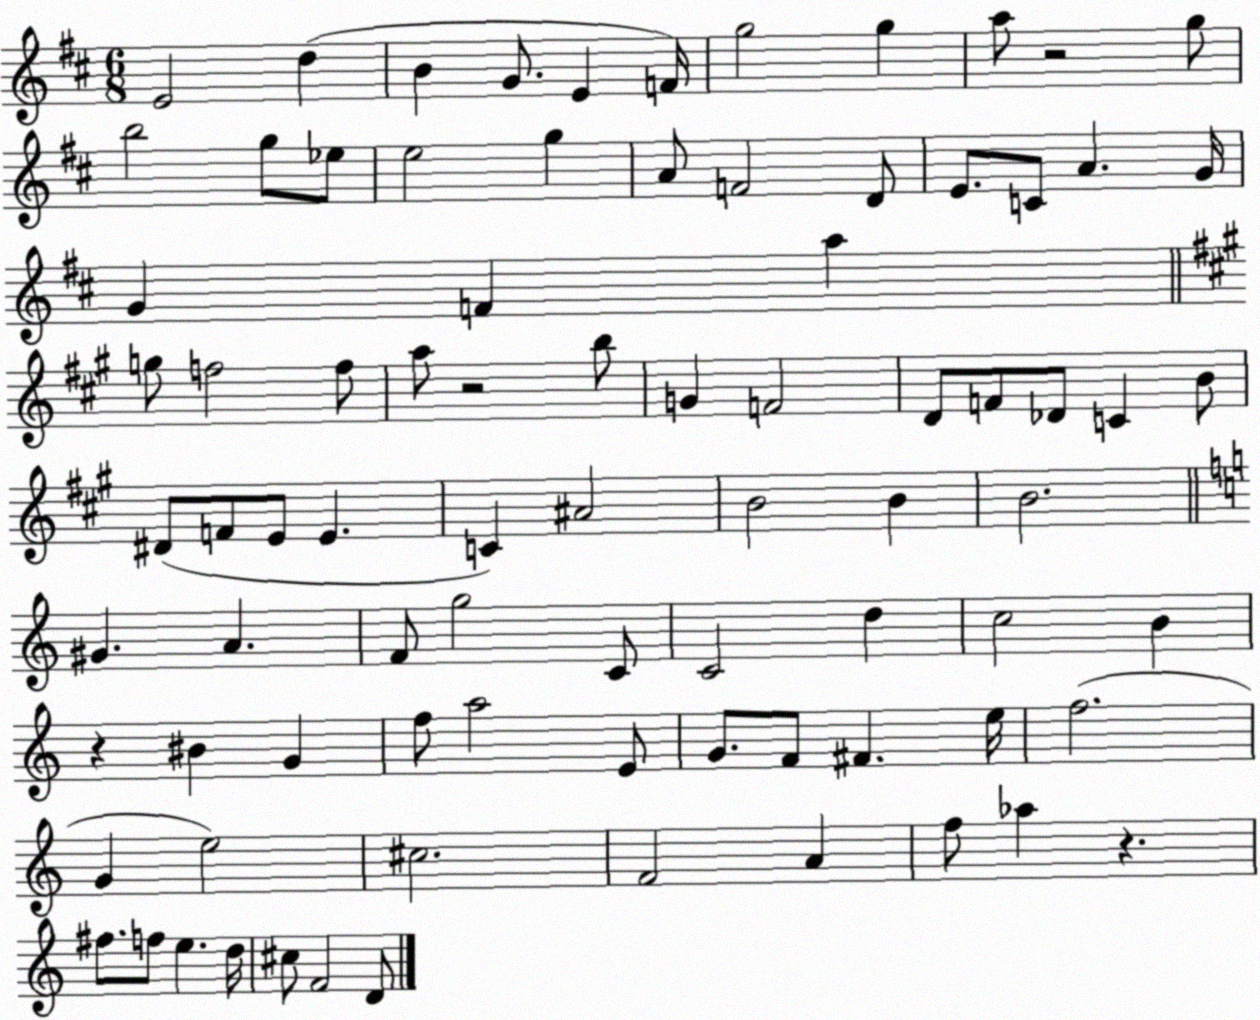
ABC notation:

X:1
T:
M:6/8
L:1/8
K:D
E4 (d2 | B2 G3/2 E2 =F/2) | g4 g2 | a z4 g |
b4 g _e | e4 g2 | A =F4 D | E3/2 =C A3 G/2 |
G2 =F2 a2 ||
K:A
=g =f4 =f | a z4 b | =G2 =F4 | D =F _D =C2 B |
(^D =F E E3 | =C2) ^A4 | B4 B2 | B6 ||
K:Am
^G3 A3 | F g4 C | C4 d2 | c4 B2 |
z2 ^B2 G2 | f a4 E | G3/2 F ^F3 e/2 | (f6 |
G2 e4) | ^c6 | F4 A2 | f _a2 z3 |
^f3/2 =f e3 d/2 | ^c F4 D |]